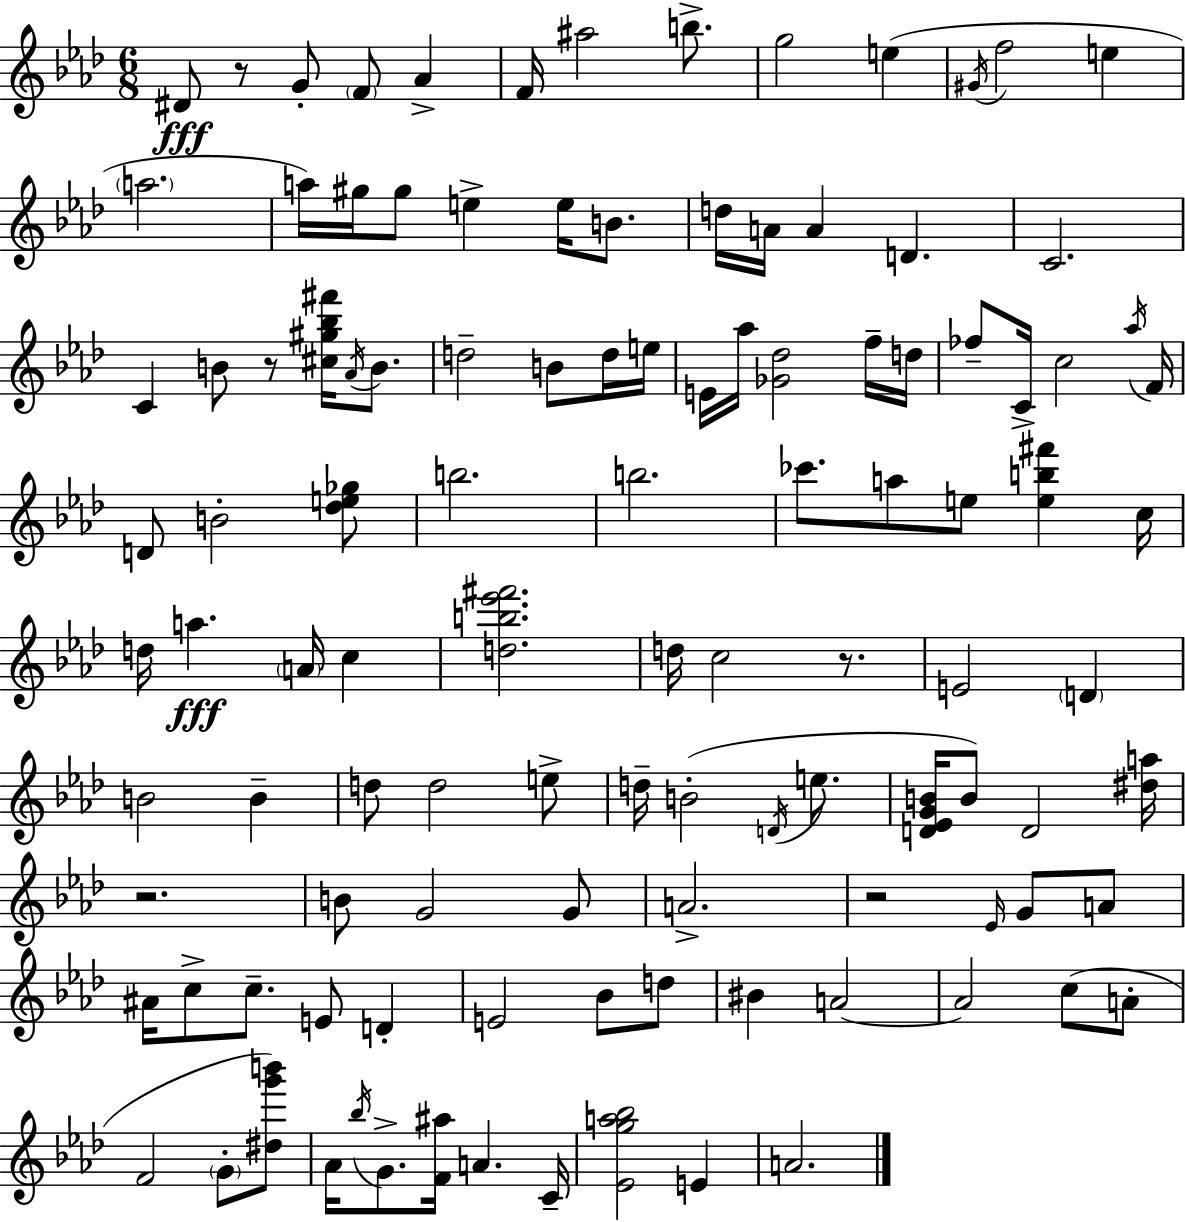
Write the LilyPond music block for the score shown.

{
  \clef treble
  \numericTimeSignature
  \time 6/8
  \key f \minor
  dis'8\fff r8 g'8-. \parenthesize f'8 aes'4-> | f'16 ais''2 b''8.-> | g''2 e''4( | \acciaccatura { gis'16 } f''2 e''4 | \break \parenthesize a''2. | a''16) gis''16 gis''8 e''4-> e''16 b'8. | d''16 a'16 a'4 d'4. | c'2. | \break c'4 b'8 r8 <cis'' gis'' bes'' fis'''>16 \acciaccatura { aes'16 } b'8. | d''2-- b'8 d''16 e''16 | e'16 aes''16 <ges' des''>2 f''16-- d''16 | fes''8-- c'16-> c''2 \acciaccatura { aes''16 } f'16 | \break d'8 b'2-. <des'' e'' ges''>8 | b''2. | b''2. | ces'''8. a''8 e''8 <e'' b'' fis'''>4 c''16 | \break d''16 a''4.\fff \parenthesize a'16 c''4 | <d'' b'' ees''' fis'''>2. | d''16 c''2 r8. | e'2 \parenthesize d'4 | \break b'2 b'4-- | d''8 d''2 e''8-> | d''16-- b'2-.( \acciaccatura { d'16 } e''8. | <d' ees' g' b'>16 b'8) d'2 <dis'' a''>16 | \break r2. | b'8 g'2 g'8 | a'2.-> | r2 \grace { ees'16 } g'8 a'8 | \break ais'16 c''8-> c''8.-- e'8 d'4-. | e'2 bes'8 d''8 | bis'4 a'2~ | a'2 c''8( a'8-. | \break f'2 \parenthesize g'8-. <dis'' g''' b'''>8) | aes'16 \acciaccatura { bes''16 } g'8.-> <f' ais''>16 a'4. c'16-- | <ees' g'' a'' bes''>2 e'4 | a'2. | \break \bar "|."
}